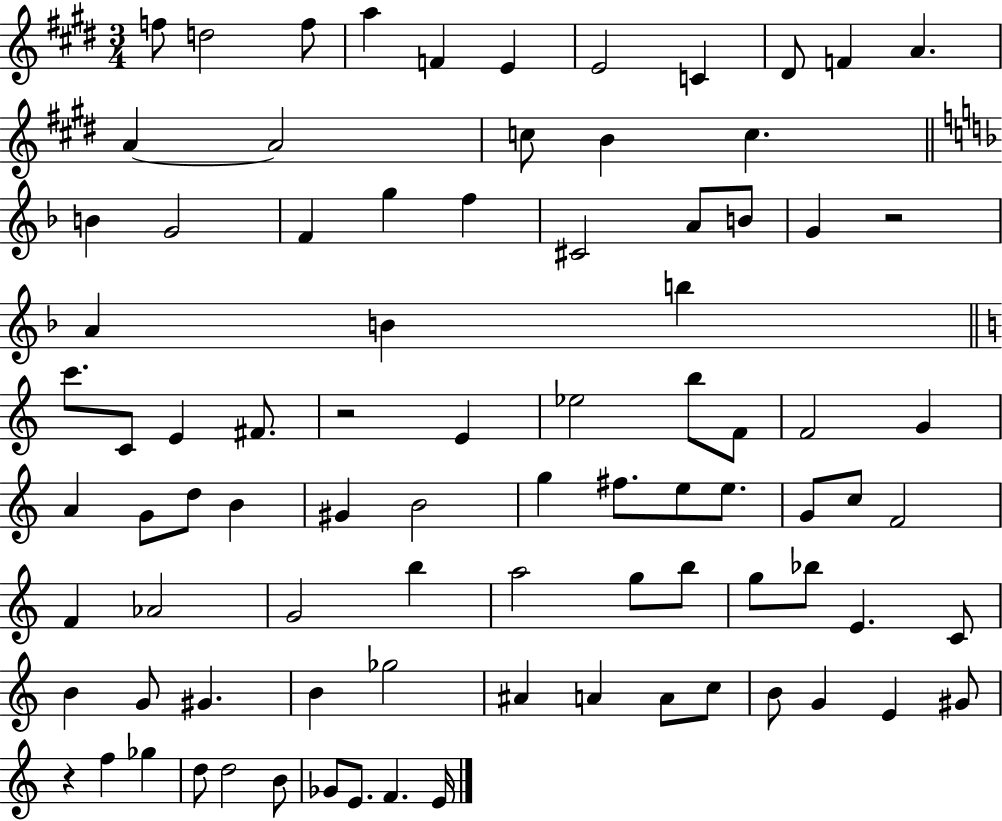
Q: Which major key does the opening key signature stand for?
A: E major